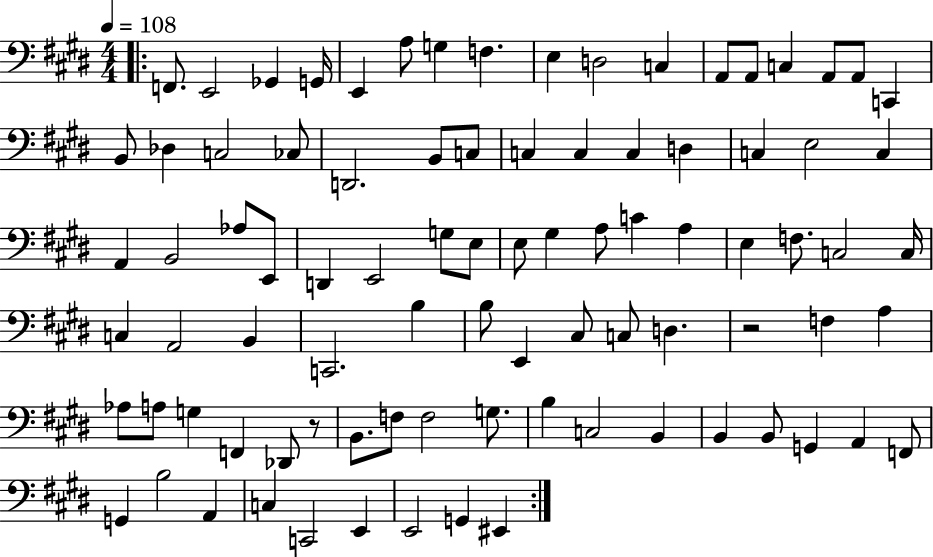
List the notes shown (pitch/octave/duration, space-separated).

F2/e. E2/h Gb2/q G2/s E2/q A3/e G3/q F3/q. E3/q D3/h C3/q A2/e A2/e C3/q A2/e A2/e C2/q B2/e Db3/q C3/h Cb3/e D2/h. B2/e C3/e C3/q C3/q C3/q D3/q C3/q E3/h C3/q A2/q B2/h Ab3/e E2/e D2/q E2/h G3/e E3/e E3/e G#3/q A3/e C4/q A3/q E3/q F3/e. C3/h C3/s C3/q A2/h B2/q C2/h. B3/q B3/e E2/q C#3/e C3/e D3/q. R/h F3/q A3/q Ab3/e A3/e G3/q F2/q Db2/e R/e B2/e. F3/e F3/h G3/e. B3/q C3/h B2/q B2/q B2/e G2/q A2/q F2/e G2/q B3/h A2/q C3/q C2/h E2/q E2/h G2/q E#2/q